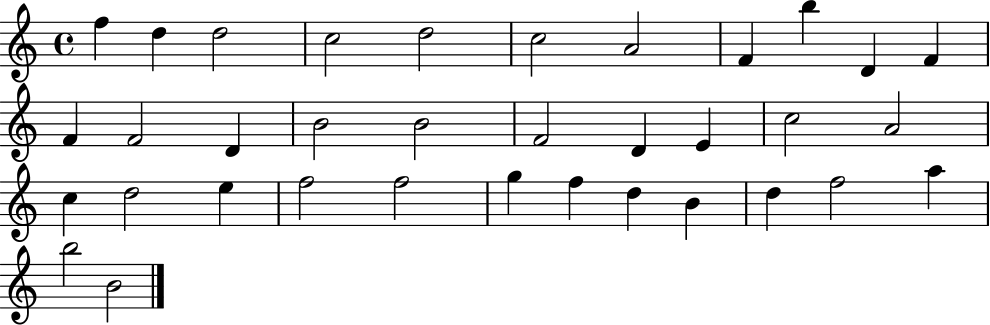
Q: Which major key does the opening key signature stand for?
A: C major